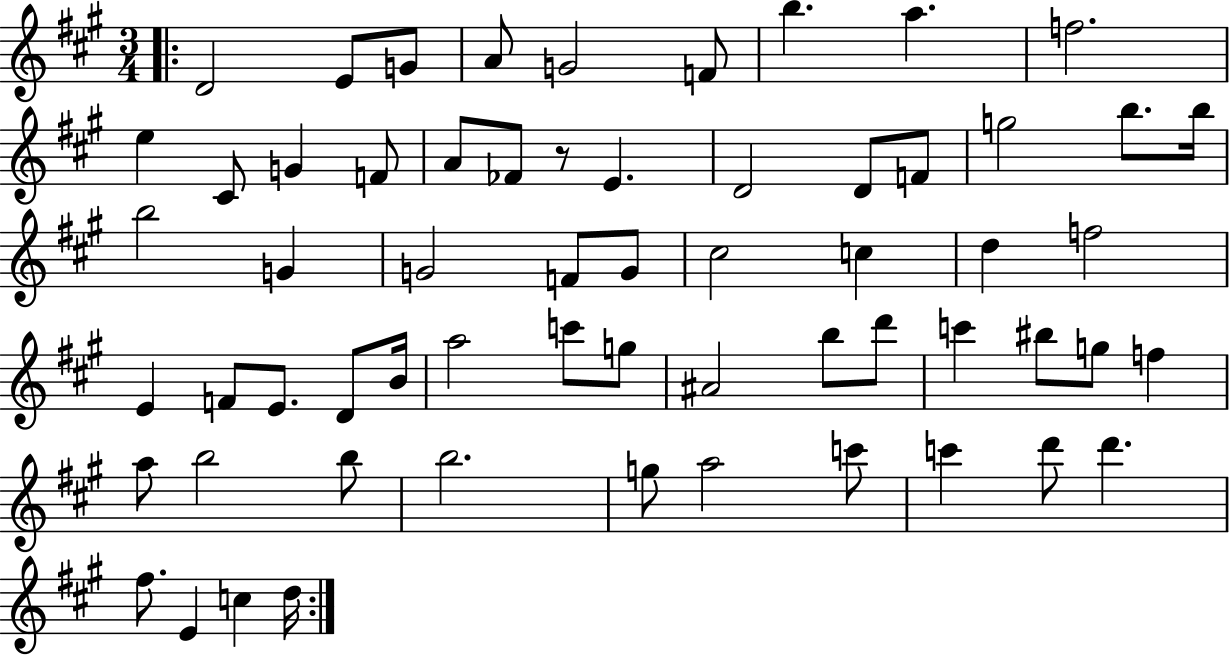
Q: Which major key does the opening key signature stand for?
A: A major